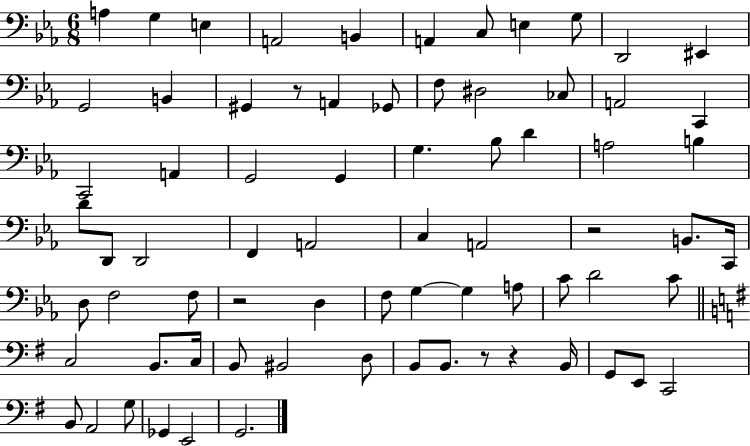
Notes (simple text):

A3/q G3/q E3/q A2/h B2/q A2/q C3/e E3/q G3/e D2/h E#2/q G2/h B2/q G#2/q R/e A2/q Gb2/e F3/e D#3/h Cb3/e A2/h C2/q C2/h A2/q G2/h G2/q G3/q. Bb3/e D4/q A3/h B3/q D4/e D2/e D2/h F2/q A2/h C3/q A2/h R/h B2/e. C2/s D3/e F3/h F3/e R/h D3/q F3/e G3/q G3/q A3/e C4/e D4/h C4/e C3/h B2/e. C3/s B2/e B#2/h D3/e B2/e B2/e. R/e R/q B2/s G2/e E2/e C2/h B2/e A2/h G3/e Gb2/q E2/h G2/h.